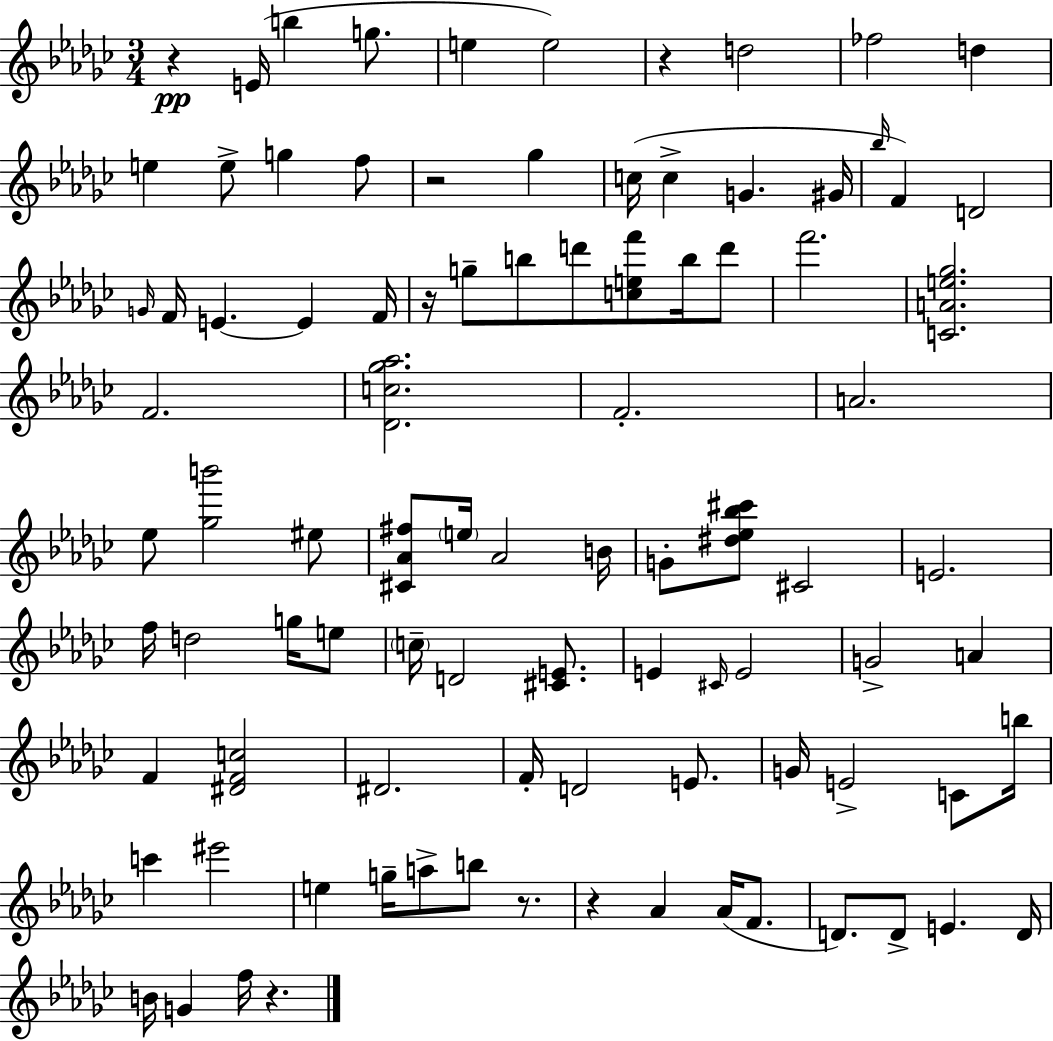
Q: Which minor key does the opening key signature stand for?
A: Eb minor